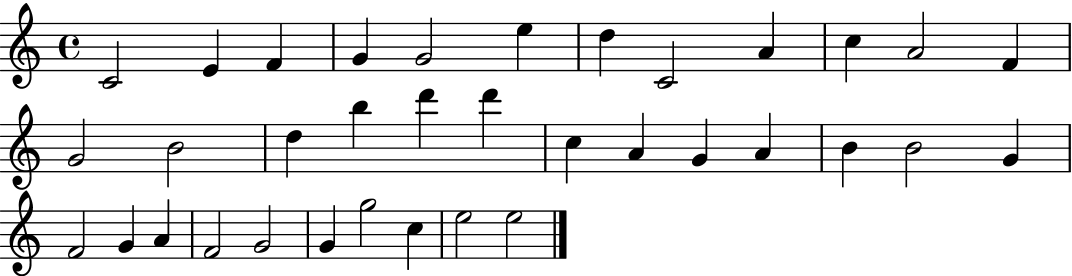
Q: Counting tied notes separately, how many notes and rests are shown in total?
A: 35